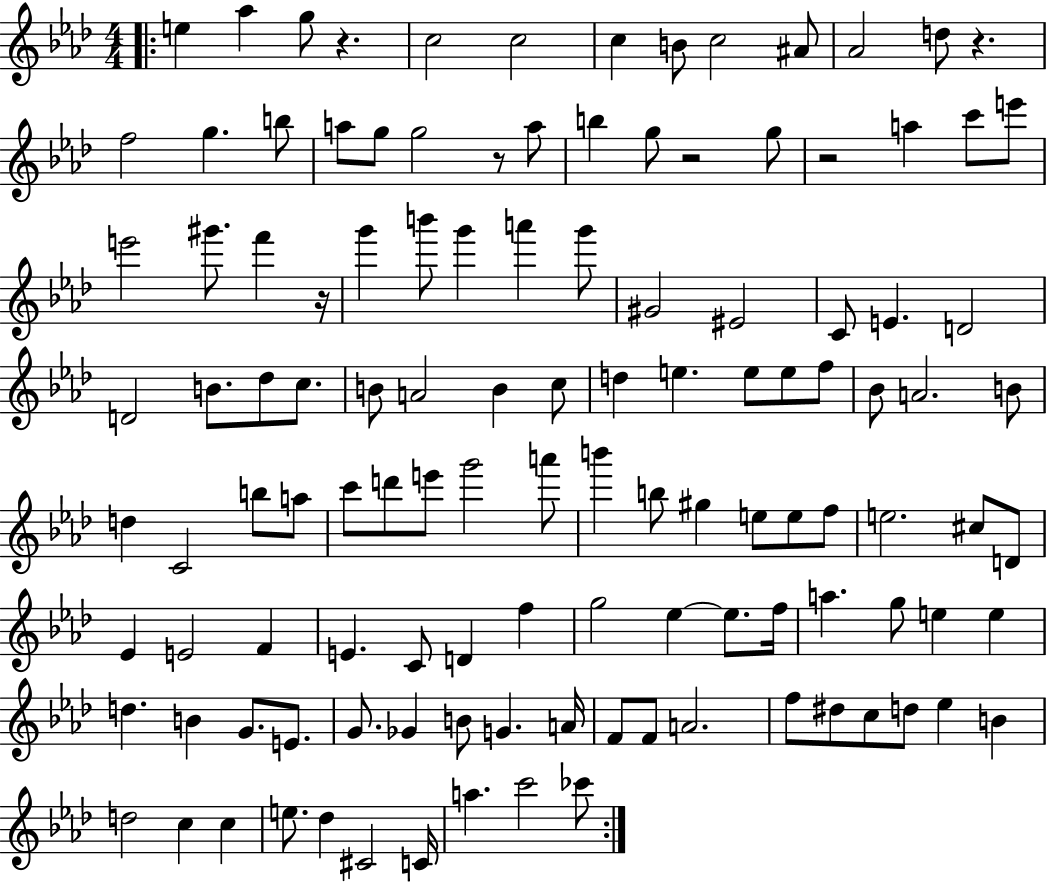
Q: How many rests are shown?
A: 6